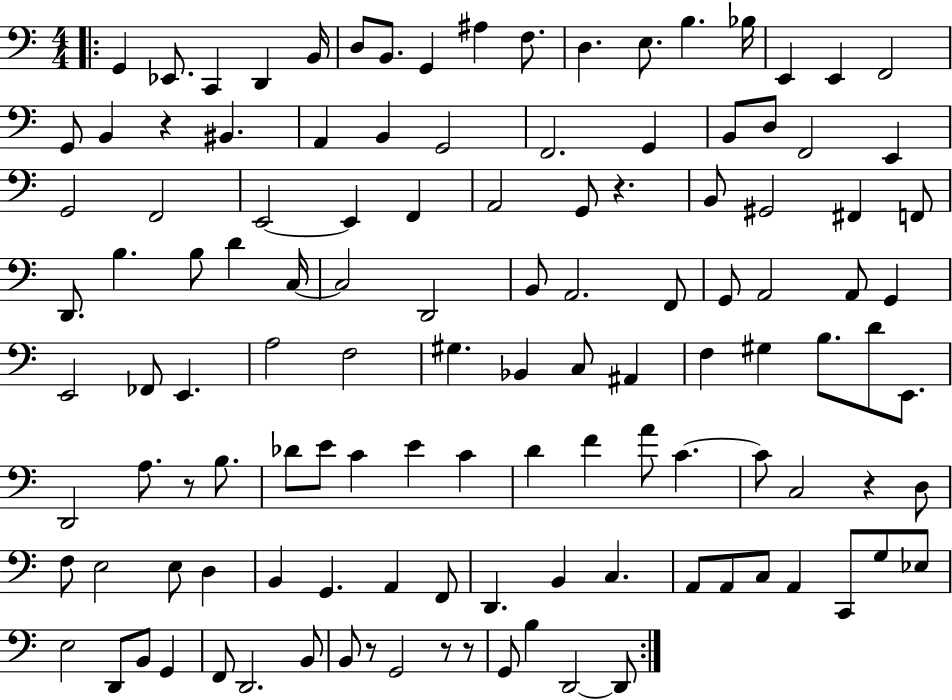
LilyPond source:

{
  \clef bass
  \numericTimeSignature
  \time 4/4
  \key c \major
  \repeat volta 2 { \bar ".|:" g,4 ees,8. c,4 d,4 b,16 | d8 b,8. g,4 ais4 f8. | d4. e8. b4. bes16 | e,4 e,4 f,2 | \break g,8 b,4 r4 bis,4. | a,4 b,4 g,2 | f,2. g,4 | b,8 d8 f,2 e,4 | \break g,2 f,2 | e,2~ e,4 f,4 | a,2 g,8 r4. | b,8 gis,2 fis,4 f,8 | \break d,8. b4. b8 d'4 c16~ | c2 d,2 | b,8 a,2. f,8 | g,8 a,2 a,8 g,4 | \break e,2 fes,8 e,4. | a2 f2 | gis4. bes,4 c8 ais,4 | f4 gis4 b8. d'8 e,8. | \break d,2 a8. r8 b8. | des'8 e'8 c'4 e'4 c'4 | d'4 f'4 a'8 c'4.~ | c'8 c2 r4 d8 | \break f8 e2 e8 d4 | b,4 g,4. a,4 f,8 | d,4. b,4 c4. | a,8 a,8 c8 a,4 c,8 g8 ees8 | \break e2 d,8 b,8 g,4 | f,8 d,2. b,8 | b,8 r8 g,2 r8 r8 | g,8 b4 d,2~ d,8 | \break }
}